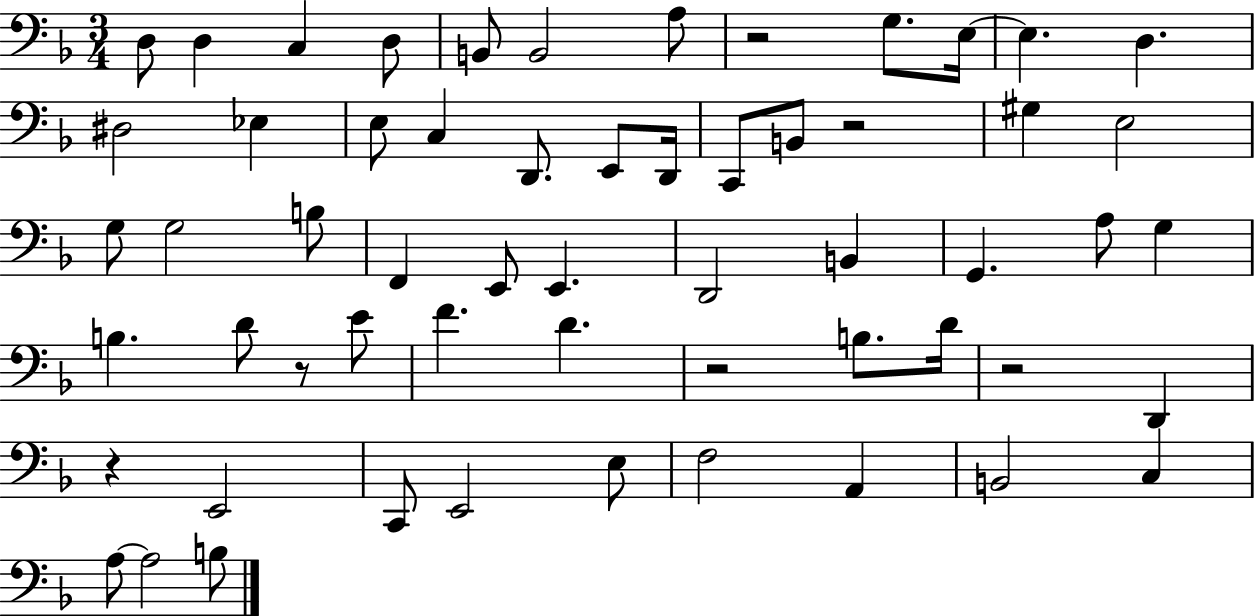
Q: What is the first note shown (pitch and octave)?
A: D3